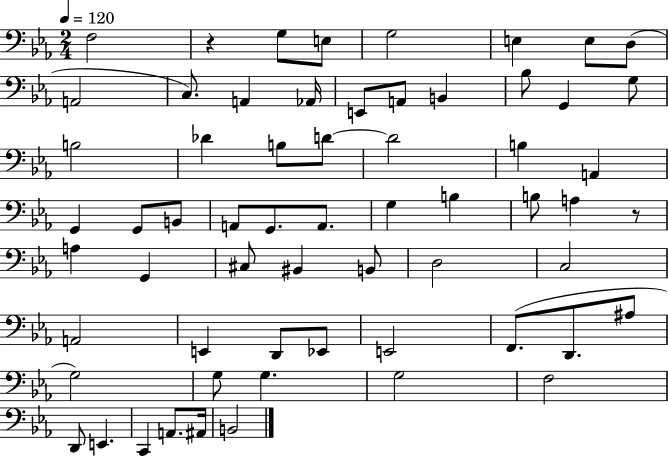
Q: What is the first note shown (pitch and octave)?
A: F3